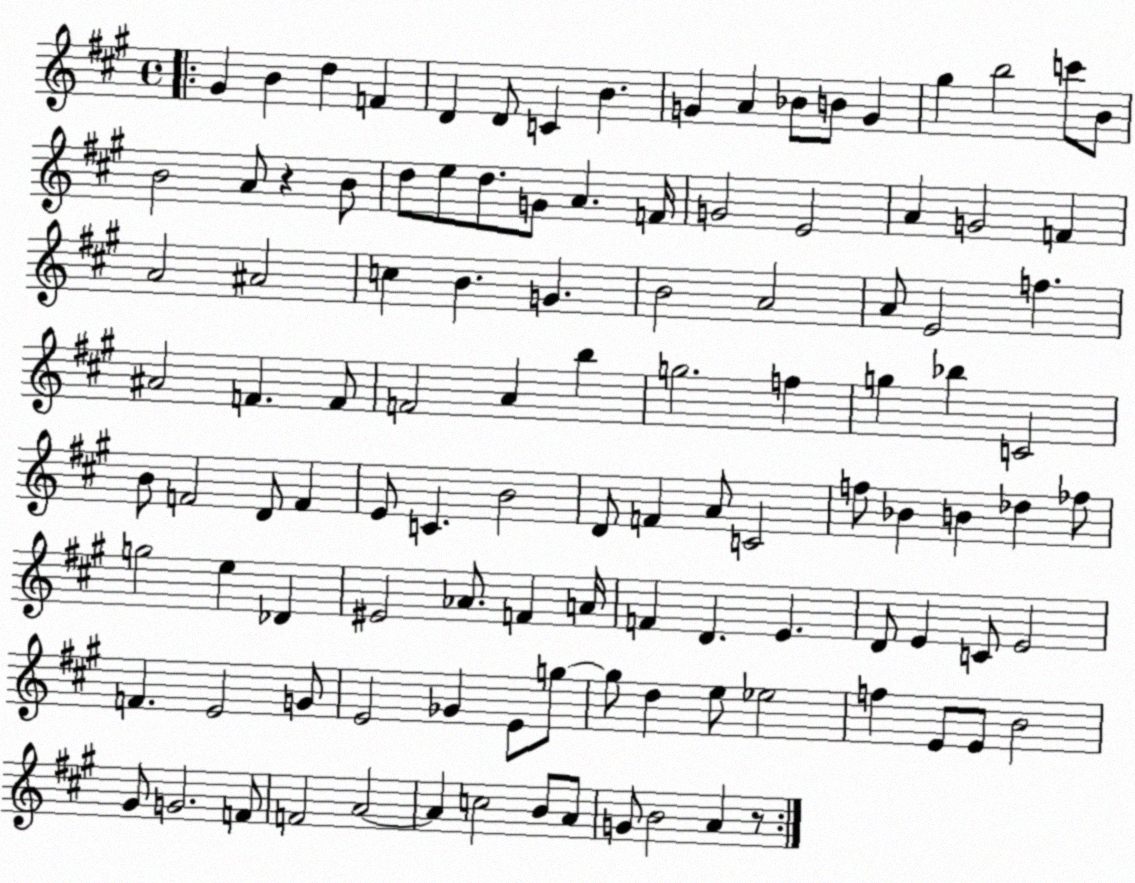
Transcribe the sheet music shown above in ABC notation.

X:1
T:
M:C
L:1/8
K:A
|: G2 B2 d2 =F2 | D2 D =C2 B3 | =G2 A2 _B =B =G2 | g2 b4 =c' B |
B4 A z2 B | d e d3/2 =G A3 =F/2 | =G4 E4 | A2 =G4 =F2 |
A4 ^A4 | =c2 B3 =G3 | B4 A4 | A E4 =f3 |
^A4 =F3 =F | =F4 A2 b2 | =g6 =f2 | =g2 _b2 =C4 |
B =F4 D =F2 | E =C3 B4 | D =F2 A =C4 | =f _B2 =B2 _d2 _f |
=g4 e2 _D2 | ^E4 _A3/2 =F2 =A/2 | =F2 D3 E3 | D E2 =C E4 |
=F3 E4 =G | E4 _G2 E =g- | =g d2 e _e4 | =f2 E E B4 |
G =G6 =F | =F4 A4- | A2 =c4 B A | =G B4 A2 z :|